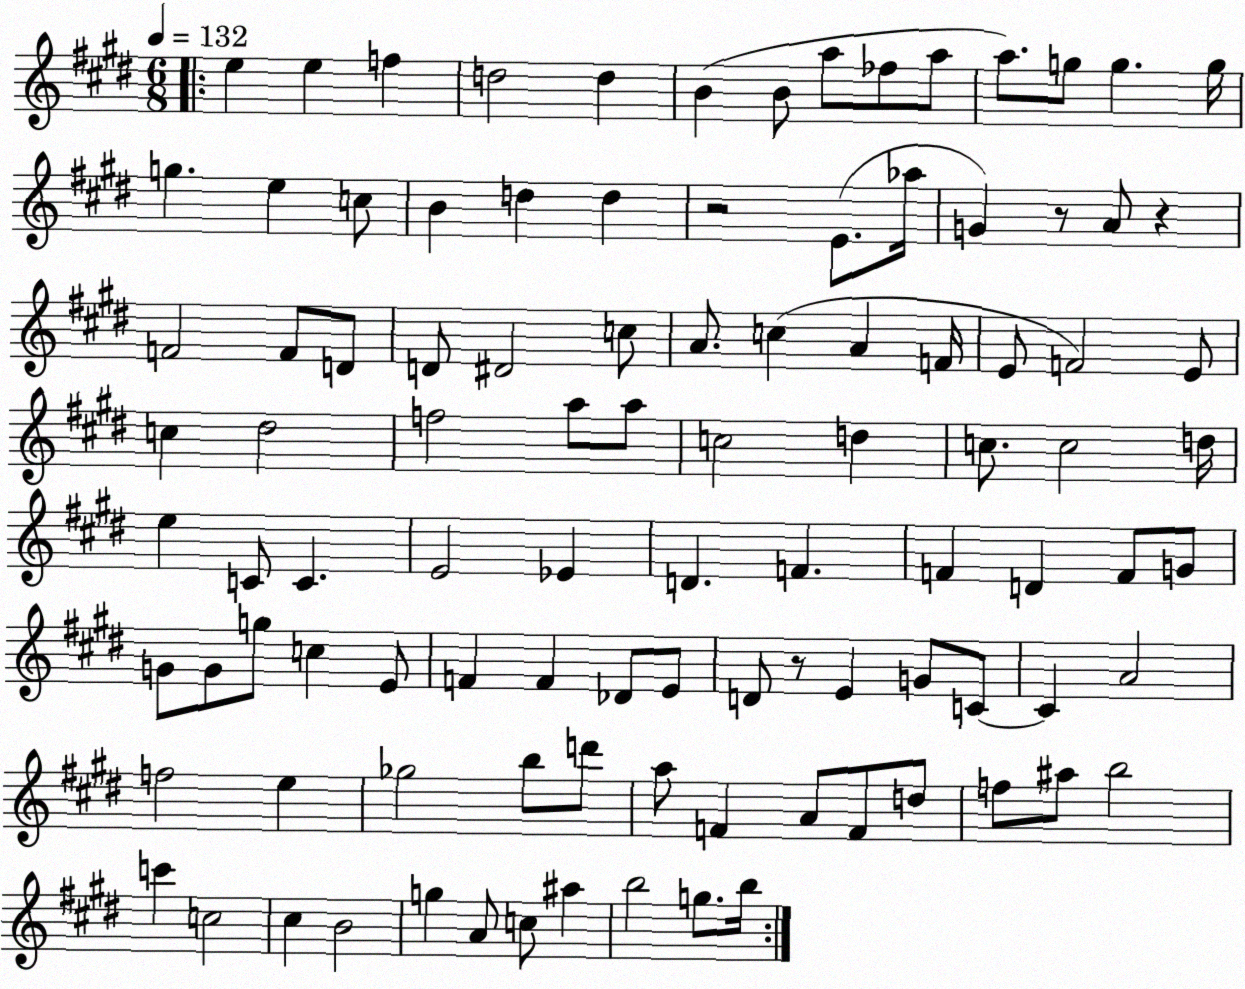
X:1
T:
M:6/8
L:1/8
Q:1/4=132
K:E
|: e2 e2 =f2 | =d4 =d2 | (B2 B a _f a | a3/2) =g =g3 =g/2 |
=g3 e2 =c | B2 =d2 =d2 | z4 (E3/2 _a/2 | =G2) z A z2 |
=F4 =F =D | =D ^D4 =c | A3/2 (=c2 A2 =F/2 | E =F4) E |
=c2 d4 | =f4 a a | =c4 =d2 | =c3/2 =c4 =d/2 |
e2 =C =C3 | E4 _E2 | =D3 =F3 | =F2 =D2 =F =G |
=G =G =g =c2 E | =F2 =F2 _D E | =D z E2 =G =C- | =C2 A4 |
=f4 e2 | _g4 b =d' | a =F2 A =F =d | =f ^a b4 |
=c'2 =c4 | c2 B4 | =g2 A =c ^a2 | b4 =g3/2 b/2 :|